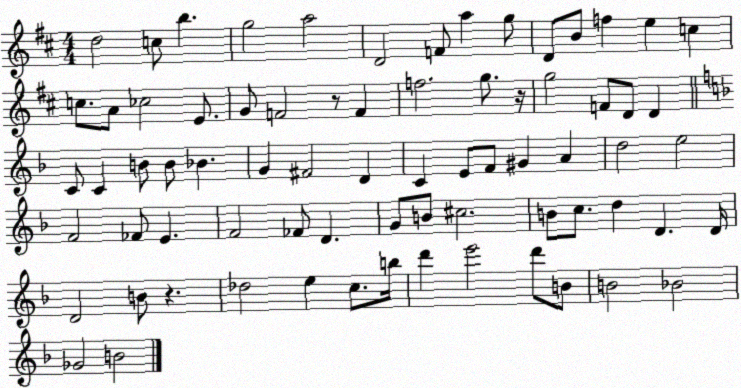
X:1
T:
M:4/4
L:1/8
K:D
d4 =c b3 | g4 a4 | D4 =F a2 g | D B =f2 e2 =c2 |
=c3/2 A _c4 E3/2 | G =F4 z =F2 | =f6 g3/2 z/2 | g4 =F D D2 ||
K:Dm
C C2 =B =B _B3 | G2 ^F4 D2 | C2 E F ^G2 A2 | d4 e4 |
F4 _F E3 | F4 _F D3 | G =B ^c6 | =B c3/2 d2 D3 D/2 |
D4 =B z3 | _d4 e2 c3/2 =b/2 | d'2 e'4 d' =B | =B4 _B4 |
_G4 =B4 |]